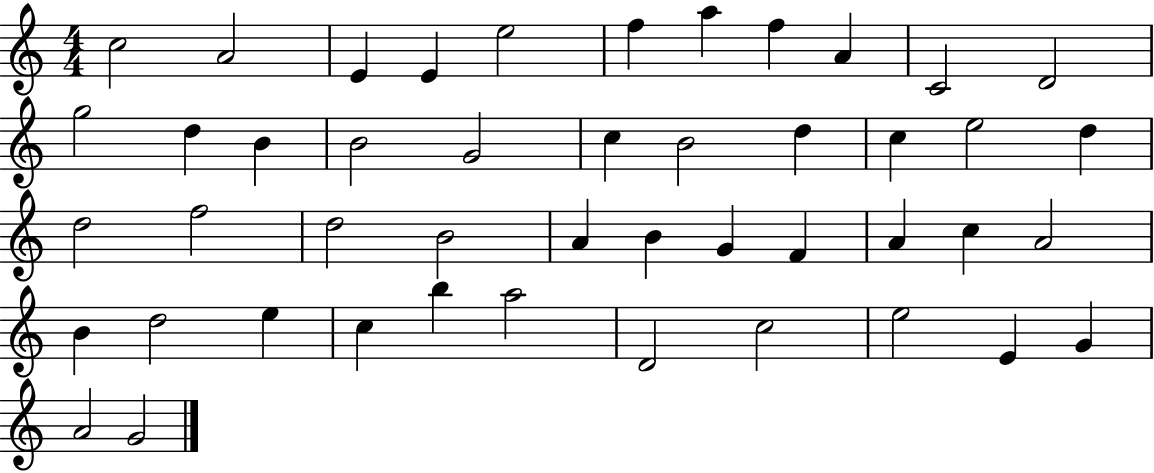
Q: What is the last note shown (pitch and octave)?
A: G4